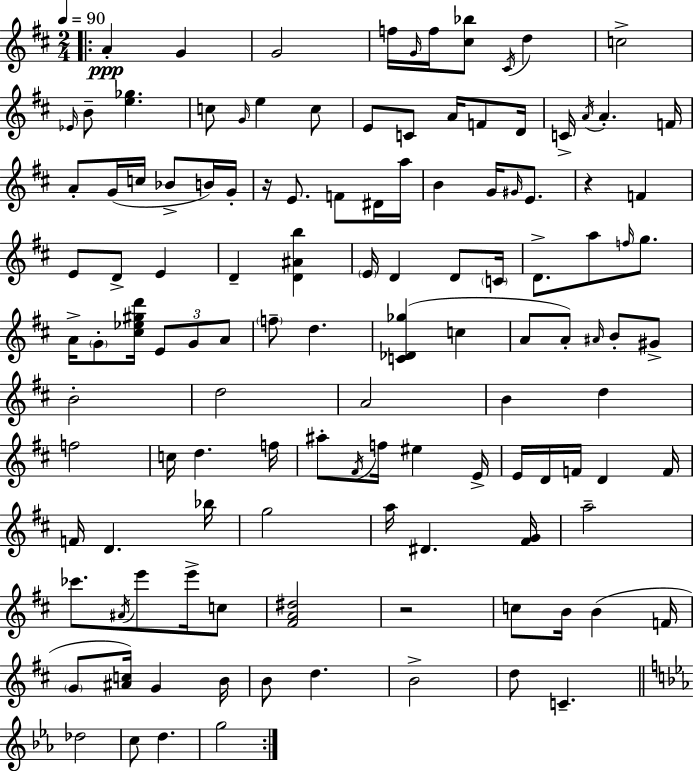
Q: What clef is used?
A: treble